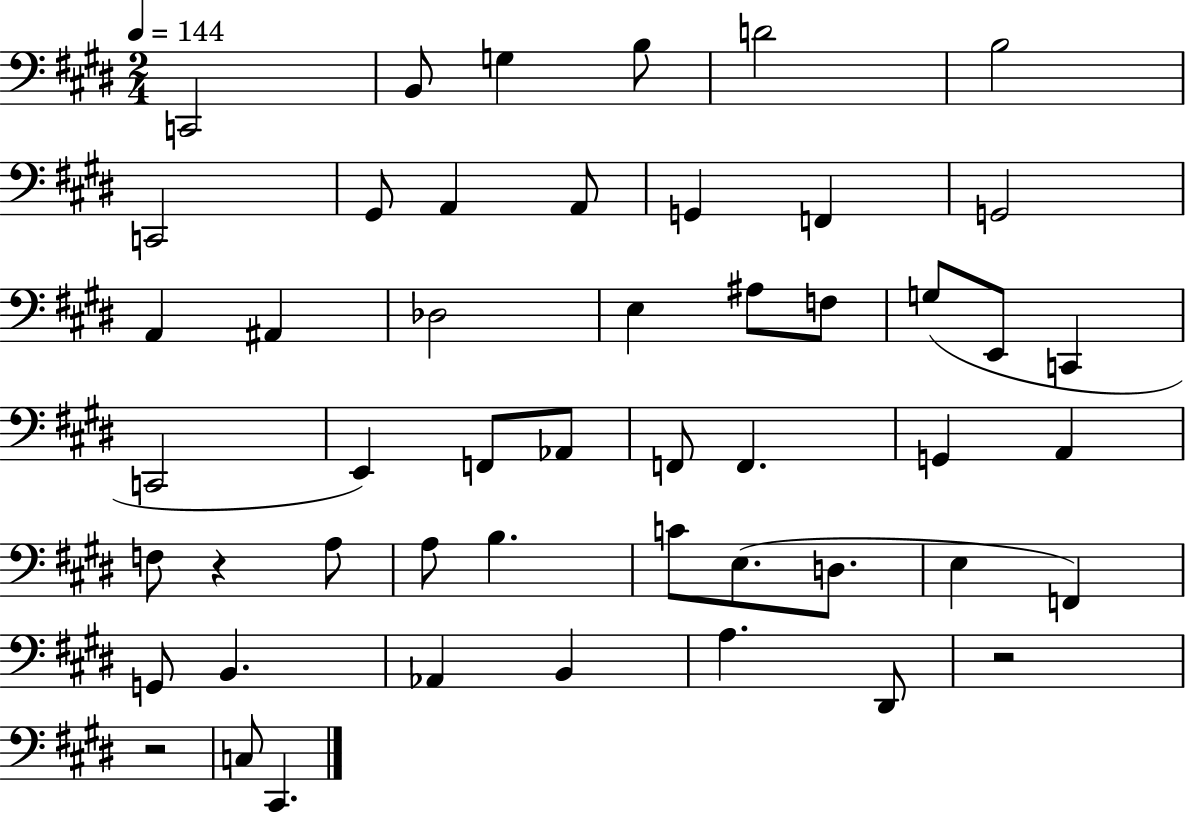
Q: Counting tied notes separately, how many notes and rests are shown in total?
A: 50